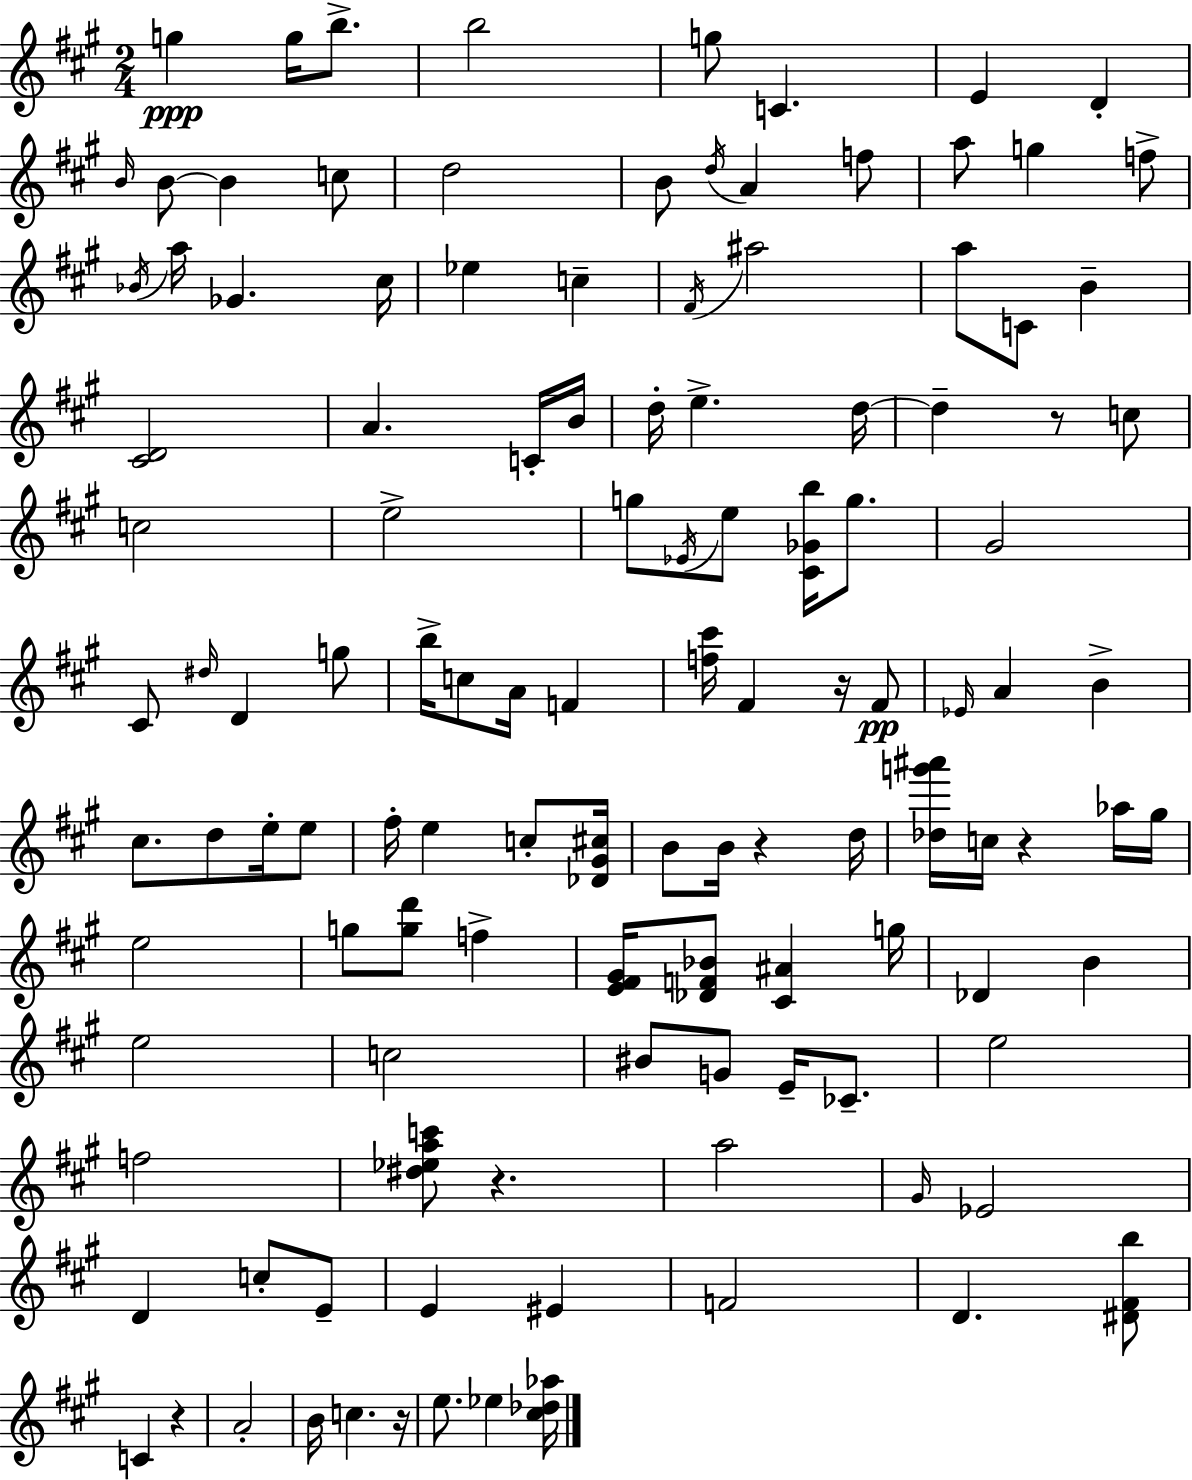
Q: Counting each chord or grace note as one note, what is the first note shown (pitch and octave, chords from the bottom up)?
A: G5